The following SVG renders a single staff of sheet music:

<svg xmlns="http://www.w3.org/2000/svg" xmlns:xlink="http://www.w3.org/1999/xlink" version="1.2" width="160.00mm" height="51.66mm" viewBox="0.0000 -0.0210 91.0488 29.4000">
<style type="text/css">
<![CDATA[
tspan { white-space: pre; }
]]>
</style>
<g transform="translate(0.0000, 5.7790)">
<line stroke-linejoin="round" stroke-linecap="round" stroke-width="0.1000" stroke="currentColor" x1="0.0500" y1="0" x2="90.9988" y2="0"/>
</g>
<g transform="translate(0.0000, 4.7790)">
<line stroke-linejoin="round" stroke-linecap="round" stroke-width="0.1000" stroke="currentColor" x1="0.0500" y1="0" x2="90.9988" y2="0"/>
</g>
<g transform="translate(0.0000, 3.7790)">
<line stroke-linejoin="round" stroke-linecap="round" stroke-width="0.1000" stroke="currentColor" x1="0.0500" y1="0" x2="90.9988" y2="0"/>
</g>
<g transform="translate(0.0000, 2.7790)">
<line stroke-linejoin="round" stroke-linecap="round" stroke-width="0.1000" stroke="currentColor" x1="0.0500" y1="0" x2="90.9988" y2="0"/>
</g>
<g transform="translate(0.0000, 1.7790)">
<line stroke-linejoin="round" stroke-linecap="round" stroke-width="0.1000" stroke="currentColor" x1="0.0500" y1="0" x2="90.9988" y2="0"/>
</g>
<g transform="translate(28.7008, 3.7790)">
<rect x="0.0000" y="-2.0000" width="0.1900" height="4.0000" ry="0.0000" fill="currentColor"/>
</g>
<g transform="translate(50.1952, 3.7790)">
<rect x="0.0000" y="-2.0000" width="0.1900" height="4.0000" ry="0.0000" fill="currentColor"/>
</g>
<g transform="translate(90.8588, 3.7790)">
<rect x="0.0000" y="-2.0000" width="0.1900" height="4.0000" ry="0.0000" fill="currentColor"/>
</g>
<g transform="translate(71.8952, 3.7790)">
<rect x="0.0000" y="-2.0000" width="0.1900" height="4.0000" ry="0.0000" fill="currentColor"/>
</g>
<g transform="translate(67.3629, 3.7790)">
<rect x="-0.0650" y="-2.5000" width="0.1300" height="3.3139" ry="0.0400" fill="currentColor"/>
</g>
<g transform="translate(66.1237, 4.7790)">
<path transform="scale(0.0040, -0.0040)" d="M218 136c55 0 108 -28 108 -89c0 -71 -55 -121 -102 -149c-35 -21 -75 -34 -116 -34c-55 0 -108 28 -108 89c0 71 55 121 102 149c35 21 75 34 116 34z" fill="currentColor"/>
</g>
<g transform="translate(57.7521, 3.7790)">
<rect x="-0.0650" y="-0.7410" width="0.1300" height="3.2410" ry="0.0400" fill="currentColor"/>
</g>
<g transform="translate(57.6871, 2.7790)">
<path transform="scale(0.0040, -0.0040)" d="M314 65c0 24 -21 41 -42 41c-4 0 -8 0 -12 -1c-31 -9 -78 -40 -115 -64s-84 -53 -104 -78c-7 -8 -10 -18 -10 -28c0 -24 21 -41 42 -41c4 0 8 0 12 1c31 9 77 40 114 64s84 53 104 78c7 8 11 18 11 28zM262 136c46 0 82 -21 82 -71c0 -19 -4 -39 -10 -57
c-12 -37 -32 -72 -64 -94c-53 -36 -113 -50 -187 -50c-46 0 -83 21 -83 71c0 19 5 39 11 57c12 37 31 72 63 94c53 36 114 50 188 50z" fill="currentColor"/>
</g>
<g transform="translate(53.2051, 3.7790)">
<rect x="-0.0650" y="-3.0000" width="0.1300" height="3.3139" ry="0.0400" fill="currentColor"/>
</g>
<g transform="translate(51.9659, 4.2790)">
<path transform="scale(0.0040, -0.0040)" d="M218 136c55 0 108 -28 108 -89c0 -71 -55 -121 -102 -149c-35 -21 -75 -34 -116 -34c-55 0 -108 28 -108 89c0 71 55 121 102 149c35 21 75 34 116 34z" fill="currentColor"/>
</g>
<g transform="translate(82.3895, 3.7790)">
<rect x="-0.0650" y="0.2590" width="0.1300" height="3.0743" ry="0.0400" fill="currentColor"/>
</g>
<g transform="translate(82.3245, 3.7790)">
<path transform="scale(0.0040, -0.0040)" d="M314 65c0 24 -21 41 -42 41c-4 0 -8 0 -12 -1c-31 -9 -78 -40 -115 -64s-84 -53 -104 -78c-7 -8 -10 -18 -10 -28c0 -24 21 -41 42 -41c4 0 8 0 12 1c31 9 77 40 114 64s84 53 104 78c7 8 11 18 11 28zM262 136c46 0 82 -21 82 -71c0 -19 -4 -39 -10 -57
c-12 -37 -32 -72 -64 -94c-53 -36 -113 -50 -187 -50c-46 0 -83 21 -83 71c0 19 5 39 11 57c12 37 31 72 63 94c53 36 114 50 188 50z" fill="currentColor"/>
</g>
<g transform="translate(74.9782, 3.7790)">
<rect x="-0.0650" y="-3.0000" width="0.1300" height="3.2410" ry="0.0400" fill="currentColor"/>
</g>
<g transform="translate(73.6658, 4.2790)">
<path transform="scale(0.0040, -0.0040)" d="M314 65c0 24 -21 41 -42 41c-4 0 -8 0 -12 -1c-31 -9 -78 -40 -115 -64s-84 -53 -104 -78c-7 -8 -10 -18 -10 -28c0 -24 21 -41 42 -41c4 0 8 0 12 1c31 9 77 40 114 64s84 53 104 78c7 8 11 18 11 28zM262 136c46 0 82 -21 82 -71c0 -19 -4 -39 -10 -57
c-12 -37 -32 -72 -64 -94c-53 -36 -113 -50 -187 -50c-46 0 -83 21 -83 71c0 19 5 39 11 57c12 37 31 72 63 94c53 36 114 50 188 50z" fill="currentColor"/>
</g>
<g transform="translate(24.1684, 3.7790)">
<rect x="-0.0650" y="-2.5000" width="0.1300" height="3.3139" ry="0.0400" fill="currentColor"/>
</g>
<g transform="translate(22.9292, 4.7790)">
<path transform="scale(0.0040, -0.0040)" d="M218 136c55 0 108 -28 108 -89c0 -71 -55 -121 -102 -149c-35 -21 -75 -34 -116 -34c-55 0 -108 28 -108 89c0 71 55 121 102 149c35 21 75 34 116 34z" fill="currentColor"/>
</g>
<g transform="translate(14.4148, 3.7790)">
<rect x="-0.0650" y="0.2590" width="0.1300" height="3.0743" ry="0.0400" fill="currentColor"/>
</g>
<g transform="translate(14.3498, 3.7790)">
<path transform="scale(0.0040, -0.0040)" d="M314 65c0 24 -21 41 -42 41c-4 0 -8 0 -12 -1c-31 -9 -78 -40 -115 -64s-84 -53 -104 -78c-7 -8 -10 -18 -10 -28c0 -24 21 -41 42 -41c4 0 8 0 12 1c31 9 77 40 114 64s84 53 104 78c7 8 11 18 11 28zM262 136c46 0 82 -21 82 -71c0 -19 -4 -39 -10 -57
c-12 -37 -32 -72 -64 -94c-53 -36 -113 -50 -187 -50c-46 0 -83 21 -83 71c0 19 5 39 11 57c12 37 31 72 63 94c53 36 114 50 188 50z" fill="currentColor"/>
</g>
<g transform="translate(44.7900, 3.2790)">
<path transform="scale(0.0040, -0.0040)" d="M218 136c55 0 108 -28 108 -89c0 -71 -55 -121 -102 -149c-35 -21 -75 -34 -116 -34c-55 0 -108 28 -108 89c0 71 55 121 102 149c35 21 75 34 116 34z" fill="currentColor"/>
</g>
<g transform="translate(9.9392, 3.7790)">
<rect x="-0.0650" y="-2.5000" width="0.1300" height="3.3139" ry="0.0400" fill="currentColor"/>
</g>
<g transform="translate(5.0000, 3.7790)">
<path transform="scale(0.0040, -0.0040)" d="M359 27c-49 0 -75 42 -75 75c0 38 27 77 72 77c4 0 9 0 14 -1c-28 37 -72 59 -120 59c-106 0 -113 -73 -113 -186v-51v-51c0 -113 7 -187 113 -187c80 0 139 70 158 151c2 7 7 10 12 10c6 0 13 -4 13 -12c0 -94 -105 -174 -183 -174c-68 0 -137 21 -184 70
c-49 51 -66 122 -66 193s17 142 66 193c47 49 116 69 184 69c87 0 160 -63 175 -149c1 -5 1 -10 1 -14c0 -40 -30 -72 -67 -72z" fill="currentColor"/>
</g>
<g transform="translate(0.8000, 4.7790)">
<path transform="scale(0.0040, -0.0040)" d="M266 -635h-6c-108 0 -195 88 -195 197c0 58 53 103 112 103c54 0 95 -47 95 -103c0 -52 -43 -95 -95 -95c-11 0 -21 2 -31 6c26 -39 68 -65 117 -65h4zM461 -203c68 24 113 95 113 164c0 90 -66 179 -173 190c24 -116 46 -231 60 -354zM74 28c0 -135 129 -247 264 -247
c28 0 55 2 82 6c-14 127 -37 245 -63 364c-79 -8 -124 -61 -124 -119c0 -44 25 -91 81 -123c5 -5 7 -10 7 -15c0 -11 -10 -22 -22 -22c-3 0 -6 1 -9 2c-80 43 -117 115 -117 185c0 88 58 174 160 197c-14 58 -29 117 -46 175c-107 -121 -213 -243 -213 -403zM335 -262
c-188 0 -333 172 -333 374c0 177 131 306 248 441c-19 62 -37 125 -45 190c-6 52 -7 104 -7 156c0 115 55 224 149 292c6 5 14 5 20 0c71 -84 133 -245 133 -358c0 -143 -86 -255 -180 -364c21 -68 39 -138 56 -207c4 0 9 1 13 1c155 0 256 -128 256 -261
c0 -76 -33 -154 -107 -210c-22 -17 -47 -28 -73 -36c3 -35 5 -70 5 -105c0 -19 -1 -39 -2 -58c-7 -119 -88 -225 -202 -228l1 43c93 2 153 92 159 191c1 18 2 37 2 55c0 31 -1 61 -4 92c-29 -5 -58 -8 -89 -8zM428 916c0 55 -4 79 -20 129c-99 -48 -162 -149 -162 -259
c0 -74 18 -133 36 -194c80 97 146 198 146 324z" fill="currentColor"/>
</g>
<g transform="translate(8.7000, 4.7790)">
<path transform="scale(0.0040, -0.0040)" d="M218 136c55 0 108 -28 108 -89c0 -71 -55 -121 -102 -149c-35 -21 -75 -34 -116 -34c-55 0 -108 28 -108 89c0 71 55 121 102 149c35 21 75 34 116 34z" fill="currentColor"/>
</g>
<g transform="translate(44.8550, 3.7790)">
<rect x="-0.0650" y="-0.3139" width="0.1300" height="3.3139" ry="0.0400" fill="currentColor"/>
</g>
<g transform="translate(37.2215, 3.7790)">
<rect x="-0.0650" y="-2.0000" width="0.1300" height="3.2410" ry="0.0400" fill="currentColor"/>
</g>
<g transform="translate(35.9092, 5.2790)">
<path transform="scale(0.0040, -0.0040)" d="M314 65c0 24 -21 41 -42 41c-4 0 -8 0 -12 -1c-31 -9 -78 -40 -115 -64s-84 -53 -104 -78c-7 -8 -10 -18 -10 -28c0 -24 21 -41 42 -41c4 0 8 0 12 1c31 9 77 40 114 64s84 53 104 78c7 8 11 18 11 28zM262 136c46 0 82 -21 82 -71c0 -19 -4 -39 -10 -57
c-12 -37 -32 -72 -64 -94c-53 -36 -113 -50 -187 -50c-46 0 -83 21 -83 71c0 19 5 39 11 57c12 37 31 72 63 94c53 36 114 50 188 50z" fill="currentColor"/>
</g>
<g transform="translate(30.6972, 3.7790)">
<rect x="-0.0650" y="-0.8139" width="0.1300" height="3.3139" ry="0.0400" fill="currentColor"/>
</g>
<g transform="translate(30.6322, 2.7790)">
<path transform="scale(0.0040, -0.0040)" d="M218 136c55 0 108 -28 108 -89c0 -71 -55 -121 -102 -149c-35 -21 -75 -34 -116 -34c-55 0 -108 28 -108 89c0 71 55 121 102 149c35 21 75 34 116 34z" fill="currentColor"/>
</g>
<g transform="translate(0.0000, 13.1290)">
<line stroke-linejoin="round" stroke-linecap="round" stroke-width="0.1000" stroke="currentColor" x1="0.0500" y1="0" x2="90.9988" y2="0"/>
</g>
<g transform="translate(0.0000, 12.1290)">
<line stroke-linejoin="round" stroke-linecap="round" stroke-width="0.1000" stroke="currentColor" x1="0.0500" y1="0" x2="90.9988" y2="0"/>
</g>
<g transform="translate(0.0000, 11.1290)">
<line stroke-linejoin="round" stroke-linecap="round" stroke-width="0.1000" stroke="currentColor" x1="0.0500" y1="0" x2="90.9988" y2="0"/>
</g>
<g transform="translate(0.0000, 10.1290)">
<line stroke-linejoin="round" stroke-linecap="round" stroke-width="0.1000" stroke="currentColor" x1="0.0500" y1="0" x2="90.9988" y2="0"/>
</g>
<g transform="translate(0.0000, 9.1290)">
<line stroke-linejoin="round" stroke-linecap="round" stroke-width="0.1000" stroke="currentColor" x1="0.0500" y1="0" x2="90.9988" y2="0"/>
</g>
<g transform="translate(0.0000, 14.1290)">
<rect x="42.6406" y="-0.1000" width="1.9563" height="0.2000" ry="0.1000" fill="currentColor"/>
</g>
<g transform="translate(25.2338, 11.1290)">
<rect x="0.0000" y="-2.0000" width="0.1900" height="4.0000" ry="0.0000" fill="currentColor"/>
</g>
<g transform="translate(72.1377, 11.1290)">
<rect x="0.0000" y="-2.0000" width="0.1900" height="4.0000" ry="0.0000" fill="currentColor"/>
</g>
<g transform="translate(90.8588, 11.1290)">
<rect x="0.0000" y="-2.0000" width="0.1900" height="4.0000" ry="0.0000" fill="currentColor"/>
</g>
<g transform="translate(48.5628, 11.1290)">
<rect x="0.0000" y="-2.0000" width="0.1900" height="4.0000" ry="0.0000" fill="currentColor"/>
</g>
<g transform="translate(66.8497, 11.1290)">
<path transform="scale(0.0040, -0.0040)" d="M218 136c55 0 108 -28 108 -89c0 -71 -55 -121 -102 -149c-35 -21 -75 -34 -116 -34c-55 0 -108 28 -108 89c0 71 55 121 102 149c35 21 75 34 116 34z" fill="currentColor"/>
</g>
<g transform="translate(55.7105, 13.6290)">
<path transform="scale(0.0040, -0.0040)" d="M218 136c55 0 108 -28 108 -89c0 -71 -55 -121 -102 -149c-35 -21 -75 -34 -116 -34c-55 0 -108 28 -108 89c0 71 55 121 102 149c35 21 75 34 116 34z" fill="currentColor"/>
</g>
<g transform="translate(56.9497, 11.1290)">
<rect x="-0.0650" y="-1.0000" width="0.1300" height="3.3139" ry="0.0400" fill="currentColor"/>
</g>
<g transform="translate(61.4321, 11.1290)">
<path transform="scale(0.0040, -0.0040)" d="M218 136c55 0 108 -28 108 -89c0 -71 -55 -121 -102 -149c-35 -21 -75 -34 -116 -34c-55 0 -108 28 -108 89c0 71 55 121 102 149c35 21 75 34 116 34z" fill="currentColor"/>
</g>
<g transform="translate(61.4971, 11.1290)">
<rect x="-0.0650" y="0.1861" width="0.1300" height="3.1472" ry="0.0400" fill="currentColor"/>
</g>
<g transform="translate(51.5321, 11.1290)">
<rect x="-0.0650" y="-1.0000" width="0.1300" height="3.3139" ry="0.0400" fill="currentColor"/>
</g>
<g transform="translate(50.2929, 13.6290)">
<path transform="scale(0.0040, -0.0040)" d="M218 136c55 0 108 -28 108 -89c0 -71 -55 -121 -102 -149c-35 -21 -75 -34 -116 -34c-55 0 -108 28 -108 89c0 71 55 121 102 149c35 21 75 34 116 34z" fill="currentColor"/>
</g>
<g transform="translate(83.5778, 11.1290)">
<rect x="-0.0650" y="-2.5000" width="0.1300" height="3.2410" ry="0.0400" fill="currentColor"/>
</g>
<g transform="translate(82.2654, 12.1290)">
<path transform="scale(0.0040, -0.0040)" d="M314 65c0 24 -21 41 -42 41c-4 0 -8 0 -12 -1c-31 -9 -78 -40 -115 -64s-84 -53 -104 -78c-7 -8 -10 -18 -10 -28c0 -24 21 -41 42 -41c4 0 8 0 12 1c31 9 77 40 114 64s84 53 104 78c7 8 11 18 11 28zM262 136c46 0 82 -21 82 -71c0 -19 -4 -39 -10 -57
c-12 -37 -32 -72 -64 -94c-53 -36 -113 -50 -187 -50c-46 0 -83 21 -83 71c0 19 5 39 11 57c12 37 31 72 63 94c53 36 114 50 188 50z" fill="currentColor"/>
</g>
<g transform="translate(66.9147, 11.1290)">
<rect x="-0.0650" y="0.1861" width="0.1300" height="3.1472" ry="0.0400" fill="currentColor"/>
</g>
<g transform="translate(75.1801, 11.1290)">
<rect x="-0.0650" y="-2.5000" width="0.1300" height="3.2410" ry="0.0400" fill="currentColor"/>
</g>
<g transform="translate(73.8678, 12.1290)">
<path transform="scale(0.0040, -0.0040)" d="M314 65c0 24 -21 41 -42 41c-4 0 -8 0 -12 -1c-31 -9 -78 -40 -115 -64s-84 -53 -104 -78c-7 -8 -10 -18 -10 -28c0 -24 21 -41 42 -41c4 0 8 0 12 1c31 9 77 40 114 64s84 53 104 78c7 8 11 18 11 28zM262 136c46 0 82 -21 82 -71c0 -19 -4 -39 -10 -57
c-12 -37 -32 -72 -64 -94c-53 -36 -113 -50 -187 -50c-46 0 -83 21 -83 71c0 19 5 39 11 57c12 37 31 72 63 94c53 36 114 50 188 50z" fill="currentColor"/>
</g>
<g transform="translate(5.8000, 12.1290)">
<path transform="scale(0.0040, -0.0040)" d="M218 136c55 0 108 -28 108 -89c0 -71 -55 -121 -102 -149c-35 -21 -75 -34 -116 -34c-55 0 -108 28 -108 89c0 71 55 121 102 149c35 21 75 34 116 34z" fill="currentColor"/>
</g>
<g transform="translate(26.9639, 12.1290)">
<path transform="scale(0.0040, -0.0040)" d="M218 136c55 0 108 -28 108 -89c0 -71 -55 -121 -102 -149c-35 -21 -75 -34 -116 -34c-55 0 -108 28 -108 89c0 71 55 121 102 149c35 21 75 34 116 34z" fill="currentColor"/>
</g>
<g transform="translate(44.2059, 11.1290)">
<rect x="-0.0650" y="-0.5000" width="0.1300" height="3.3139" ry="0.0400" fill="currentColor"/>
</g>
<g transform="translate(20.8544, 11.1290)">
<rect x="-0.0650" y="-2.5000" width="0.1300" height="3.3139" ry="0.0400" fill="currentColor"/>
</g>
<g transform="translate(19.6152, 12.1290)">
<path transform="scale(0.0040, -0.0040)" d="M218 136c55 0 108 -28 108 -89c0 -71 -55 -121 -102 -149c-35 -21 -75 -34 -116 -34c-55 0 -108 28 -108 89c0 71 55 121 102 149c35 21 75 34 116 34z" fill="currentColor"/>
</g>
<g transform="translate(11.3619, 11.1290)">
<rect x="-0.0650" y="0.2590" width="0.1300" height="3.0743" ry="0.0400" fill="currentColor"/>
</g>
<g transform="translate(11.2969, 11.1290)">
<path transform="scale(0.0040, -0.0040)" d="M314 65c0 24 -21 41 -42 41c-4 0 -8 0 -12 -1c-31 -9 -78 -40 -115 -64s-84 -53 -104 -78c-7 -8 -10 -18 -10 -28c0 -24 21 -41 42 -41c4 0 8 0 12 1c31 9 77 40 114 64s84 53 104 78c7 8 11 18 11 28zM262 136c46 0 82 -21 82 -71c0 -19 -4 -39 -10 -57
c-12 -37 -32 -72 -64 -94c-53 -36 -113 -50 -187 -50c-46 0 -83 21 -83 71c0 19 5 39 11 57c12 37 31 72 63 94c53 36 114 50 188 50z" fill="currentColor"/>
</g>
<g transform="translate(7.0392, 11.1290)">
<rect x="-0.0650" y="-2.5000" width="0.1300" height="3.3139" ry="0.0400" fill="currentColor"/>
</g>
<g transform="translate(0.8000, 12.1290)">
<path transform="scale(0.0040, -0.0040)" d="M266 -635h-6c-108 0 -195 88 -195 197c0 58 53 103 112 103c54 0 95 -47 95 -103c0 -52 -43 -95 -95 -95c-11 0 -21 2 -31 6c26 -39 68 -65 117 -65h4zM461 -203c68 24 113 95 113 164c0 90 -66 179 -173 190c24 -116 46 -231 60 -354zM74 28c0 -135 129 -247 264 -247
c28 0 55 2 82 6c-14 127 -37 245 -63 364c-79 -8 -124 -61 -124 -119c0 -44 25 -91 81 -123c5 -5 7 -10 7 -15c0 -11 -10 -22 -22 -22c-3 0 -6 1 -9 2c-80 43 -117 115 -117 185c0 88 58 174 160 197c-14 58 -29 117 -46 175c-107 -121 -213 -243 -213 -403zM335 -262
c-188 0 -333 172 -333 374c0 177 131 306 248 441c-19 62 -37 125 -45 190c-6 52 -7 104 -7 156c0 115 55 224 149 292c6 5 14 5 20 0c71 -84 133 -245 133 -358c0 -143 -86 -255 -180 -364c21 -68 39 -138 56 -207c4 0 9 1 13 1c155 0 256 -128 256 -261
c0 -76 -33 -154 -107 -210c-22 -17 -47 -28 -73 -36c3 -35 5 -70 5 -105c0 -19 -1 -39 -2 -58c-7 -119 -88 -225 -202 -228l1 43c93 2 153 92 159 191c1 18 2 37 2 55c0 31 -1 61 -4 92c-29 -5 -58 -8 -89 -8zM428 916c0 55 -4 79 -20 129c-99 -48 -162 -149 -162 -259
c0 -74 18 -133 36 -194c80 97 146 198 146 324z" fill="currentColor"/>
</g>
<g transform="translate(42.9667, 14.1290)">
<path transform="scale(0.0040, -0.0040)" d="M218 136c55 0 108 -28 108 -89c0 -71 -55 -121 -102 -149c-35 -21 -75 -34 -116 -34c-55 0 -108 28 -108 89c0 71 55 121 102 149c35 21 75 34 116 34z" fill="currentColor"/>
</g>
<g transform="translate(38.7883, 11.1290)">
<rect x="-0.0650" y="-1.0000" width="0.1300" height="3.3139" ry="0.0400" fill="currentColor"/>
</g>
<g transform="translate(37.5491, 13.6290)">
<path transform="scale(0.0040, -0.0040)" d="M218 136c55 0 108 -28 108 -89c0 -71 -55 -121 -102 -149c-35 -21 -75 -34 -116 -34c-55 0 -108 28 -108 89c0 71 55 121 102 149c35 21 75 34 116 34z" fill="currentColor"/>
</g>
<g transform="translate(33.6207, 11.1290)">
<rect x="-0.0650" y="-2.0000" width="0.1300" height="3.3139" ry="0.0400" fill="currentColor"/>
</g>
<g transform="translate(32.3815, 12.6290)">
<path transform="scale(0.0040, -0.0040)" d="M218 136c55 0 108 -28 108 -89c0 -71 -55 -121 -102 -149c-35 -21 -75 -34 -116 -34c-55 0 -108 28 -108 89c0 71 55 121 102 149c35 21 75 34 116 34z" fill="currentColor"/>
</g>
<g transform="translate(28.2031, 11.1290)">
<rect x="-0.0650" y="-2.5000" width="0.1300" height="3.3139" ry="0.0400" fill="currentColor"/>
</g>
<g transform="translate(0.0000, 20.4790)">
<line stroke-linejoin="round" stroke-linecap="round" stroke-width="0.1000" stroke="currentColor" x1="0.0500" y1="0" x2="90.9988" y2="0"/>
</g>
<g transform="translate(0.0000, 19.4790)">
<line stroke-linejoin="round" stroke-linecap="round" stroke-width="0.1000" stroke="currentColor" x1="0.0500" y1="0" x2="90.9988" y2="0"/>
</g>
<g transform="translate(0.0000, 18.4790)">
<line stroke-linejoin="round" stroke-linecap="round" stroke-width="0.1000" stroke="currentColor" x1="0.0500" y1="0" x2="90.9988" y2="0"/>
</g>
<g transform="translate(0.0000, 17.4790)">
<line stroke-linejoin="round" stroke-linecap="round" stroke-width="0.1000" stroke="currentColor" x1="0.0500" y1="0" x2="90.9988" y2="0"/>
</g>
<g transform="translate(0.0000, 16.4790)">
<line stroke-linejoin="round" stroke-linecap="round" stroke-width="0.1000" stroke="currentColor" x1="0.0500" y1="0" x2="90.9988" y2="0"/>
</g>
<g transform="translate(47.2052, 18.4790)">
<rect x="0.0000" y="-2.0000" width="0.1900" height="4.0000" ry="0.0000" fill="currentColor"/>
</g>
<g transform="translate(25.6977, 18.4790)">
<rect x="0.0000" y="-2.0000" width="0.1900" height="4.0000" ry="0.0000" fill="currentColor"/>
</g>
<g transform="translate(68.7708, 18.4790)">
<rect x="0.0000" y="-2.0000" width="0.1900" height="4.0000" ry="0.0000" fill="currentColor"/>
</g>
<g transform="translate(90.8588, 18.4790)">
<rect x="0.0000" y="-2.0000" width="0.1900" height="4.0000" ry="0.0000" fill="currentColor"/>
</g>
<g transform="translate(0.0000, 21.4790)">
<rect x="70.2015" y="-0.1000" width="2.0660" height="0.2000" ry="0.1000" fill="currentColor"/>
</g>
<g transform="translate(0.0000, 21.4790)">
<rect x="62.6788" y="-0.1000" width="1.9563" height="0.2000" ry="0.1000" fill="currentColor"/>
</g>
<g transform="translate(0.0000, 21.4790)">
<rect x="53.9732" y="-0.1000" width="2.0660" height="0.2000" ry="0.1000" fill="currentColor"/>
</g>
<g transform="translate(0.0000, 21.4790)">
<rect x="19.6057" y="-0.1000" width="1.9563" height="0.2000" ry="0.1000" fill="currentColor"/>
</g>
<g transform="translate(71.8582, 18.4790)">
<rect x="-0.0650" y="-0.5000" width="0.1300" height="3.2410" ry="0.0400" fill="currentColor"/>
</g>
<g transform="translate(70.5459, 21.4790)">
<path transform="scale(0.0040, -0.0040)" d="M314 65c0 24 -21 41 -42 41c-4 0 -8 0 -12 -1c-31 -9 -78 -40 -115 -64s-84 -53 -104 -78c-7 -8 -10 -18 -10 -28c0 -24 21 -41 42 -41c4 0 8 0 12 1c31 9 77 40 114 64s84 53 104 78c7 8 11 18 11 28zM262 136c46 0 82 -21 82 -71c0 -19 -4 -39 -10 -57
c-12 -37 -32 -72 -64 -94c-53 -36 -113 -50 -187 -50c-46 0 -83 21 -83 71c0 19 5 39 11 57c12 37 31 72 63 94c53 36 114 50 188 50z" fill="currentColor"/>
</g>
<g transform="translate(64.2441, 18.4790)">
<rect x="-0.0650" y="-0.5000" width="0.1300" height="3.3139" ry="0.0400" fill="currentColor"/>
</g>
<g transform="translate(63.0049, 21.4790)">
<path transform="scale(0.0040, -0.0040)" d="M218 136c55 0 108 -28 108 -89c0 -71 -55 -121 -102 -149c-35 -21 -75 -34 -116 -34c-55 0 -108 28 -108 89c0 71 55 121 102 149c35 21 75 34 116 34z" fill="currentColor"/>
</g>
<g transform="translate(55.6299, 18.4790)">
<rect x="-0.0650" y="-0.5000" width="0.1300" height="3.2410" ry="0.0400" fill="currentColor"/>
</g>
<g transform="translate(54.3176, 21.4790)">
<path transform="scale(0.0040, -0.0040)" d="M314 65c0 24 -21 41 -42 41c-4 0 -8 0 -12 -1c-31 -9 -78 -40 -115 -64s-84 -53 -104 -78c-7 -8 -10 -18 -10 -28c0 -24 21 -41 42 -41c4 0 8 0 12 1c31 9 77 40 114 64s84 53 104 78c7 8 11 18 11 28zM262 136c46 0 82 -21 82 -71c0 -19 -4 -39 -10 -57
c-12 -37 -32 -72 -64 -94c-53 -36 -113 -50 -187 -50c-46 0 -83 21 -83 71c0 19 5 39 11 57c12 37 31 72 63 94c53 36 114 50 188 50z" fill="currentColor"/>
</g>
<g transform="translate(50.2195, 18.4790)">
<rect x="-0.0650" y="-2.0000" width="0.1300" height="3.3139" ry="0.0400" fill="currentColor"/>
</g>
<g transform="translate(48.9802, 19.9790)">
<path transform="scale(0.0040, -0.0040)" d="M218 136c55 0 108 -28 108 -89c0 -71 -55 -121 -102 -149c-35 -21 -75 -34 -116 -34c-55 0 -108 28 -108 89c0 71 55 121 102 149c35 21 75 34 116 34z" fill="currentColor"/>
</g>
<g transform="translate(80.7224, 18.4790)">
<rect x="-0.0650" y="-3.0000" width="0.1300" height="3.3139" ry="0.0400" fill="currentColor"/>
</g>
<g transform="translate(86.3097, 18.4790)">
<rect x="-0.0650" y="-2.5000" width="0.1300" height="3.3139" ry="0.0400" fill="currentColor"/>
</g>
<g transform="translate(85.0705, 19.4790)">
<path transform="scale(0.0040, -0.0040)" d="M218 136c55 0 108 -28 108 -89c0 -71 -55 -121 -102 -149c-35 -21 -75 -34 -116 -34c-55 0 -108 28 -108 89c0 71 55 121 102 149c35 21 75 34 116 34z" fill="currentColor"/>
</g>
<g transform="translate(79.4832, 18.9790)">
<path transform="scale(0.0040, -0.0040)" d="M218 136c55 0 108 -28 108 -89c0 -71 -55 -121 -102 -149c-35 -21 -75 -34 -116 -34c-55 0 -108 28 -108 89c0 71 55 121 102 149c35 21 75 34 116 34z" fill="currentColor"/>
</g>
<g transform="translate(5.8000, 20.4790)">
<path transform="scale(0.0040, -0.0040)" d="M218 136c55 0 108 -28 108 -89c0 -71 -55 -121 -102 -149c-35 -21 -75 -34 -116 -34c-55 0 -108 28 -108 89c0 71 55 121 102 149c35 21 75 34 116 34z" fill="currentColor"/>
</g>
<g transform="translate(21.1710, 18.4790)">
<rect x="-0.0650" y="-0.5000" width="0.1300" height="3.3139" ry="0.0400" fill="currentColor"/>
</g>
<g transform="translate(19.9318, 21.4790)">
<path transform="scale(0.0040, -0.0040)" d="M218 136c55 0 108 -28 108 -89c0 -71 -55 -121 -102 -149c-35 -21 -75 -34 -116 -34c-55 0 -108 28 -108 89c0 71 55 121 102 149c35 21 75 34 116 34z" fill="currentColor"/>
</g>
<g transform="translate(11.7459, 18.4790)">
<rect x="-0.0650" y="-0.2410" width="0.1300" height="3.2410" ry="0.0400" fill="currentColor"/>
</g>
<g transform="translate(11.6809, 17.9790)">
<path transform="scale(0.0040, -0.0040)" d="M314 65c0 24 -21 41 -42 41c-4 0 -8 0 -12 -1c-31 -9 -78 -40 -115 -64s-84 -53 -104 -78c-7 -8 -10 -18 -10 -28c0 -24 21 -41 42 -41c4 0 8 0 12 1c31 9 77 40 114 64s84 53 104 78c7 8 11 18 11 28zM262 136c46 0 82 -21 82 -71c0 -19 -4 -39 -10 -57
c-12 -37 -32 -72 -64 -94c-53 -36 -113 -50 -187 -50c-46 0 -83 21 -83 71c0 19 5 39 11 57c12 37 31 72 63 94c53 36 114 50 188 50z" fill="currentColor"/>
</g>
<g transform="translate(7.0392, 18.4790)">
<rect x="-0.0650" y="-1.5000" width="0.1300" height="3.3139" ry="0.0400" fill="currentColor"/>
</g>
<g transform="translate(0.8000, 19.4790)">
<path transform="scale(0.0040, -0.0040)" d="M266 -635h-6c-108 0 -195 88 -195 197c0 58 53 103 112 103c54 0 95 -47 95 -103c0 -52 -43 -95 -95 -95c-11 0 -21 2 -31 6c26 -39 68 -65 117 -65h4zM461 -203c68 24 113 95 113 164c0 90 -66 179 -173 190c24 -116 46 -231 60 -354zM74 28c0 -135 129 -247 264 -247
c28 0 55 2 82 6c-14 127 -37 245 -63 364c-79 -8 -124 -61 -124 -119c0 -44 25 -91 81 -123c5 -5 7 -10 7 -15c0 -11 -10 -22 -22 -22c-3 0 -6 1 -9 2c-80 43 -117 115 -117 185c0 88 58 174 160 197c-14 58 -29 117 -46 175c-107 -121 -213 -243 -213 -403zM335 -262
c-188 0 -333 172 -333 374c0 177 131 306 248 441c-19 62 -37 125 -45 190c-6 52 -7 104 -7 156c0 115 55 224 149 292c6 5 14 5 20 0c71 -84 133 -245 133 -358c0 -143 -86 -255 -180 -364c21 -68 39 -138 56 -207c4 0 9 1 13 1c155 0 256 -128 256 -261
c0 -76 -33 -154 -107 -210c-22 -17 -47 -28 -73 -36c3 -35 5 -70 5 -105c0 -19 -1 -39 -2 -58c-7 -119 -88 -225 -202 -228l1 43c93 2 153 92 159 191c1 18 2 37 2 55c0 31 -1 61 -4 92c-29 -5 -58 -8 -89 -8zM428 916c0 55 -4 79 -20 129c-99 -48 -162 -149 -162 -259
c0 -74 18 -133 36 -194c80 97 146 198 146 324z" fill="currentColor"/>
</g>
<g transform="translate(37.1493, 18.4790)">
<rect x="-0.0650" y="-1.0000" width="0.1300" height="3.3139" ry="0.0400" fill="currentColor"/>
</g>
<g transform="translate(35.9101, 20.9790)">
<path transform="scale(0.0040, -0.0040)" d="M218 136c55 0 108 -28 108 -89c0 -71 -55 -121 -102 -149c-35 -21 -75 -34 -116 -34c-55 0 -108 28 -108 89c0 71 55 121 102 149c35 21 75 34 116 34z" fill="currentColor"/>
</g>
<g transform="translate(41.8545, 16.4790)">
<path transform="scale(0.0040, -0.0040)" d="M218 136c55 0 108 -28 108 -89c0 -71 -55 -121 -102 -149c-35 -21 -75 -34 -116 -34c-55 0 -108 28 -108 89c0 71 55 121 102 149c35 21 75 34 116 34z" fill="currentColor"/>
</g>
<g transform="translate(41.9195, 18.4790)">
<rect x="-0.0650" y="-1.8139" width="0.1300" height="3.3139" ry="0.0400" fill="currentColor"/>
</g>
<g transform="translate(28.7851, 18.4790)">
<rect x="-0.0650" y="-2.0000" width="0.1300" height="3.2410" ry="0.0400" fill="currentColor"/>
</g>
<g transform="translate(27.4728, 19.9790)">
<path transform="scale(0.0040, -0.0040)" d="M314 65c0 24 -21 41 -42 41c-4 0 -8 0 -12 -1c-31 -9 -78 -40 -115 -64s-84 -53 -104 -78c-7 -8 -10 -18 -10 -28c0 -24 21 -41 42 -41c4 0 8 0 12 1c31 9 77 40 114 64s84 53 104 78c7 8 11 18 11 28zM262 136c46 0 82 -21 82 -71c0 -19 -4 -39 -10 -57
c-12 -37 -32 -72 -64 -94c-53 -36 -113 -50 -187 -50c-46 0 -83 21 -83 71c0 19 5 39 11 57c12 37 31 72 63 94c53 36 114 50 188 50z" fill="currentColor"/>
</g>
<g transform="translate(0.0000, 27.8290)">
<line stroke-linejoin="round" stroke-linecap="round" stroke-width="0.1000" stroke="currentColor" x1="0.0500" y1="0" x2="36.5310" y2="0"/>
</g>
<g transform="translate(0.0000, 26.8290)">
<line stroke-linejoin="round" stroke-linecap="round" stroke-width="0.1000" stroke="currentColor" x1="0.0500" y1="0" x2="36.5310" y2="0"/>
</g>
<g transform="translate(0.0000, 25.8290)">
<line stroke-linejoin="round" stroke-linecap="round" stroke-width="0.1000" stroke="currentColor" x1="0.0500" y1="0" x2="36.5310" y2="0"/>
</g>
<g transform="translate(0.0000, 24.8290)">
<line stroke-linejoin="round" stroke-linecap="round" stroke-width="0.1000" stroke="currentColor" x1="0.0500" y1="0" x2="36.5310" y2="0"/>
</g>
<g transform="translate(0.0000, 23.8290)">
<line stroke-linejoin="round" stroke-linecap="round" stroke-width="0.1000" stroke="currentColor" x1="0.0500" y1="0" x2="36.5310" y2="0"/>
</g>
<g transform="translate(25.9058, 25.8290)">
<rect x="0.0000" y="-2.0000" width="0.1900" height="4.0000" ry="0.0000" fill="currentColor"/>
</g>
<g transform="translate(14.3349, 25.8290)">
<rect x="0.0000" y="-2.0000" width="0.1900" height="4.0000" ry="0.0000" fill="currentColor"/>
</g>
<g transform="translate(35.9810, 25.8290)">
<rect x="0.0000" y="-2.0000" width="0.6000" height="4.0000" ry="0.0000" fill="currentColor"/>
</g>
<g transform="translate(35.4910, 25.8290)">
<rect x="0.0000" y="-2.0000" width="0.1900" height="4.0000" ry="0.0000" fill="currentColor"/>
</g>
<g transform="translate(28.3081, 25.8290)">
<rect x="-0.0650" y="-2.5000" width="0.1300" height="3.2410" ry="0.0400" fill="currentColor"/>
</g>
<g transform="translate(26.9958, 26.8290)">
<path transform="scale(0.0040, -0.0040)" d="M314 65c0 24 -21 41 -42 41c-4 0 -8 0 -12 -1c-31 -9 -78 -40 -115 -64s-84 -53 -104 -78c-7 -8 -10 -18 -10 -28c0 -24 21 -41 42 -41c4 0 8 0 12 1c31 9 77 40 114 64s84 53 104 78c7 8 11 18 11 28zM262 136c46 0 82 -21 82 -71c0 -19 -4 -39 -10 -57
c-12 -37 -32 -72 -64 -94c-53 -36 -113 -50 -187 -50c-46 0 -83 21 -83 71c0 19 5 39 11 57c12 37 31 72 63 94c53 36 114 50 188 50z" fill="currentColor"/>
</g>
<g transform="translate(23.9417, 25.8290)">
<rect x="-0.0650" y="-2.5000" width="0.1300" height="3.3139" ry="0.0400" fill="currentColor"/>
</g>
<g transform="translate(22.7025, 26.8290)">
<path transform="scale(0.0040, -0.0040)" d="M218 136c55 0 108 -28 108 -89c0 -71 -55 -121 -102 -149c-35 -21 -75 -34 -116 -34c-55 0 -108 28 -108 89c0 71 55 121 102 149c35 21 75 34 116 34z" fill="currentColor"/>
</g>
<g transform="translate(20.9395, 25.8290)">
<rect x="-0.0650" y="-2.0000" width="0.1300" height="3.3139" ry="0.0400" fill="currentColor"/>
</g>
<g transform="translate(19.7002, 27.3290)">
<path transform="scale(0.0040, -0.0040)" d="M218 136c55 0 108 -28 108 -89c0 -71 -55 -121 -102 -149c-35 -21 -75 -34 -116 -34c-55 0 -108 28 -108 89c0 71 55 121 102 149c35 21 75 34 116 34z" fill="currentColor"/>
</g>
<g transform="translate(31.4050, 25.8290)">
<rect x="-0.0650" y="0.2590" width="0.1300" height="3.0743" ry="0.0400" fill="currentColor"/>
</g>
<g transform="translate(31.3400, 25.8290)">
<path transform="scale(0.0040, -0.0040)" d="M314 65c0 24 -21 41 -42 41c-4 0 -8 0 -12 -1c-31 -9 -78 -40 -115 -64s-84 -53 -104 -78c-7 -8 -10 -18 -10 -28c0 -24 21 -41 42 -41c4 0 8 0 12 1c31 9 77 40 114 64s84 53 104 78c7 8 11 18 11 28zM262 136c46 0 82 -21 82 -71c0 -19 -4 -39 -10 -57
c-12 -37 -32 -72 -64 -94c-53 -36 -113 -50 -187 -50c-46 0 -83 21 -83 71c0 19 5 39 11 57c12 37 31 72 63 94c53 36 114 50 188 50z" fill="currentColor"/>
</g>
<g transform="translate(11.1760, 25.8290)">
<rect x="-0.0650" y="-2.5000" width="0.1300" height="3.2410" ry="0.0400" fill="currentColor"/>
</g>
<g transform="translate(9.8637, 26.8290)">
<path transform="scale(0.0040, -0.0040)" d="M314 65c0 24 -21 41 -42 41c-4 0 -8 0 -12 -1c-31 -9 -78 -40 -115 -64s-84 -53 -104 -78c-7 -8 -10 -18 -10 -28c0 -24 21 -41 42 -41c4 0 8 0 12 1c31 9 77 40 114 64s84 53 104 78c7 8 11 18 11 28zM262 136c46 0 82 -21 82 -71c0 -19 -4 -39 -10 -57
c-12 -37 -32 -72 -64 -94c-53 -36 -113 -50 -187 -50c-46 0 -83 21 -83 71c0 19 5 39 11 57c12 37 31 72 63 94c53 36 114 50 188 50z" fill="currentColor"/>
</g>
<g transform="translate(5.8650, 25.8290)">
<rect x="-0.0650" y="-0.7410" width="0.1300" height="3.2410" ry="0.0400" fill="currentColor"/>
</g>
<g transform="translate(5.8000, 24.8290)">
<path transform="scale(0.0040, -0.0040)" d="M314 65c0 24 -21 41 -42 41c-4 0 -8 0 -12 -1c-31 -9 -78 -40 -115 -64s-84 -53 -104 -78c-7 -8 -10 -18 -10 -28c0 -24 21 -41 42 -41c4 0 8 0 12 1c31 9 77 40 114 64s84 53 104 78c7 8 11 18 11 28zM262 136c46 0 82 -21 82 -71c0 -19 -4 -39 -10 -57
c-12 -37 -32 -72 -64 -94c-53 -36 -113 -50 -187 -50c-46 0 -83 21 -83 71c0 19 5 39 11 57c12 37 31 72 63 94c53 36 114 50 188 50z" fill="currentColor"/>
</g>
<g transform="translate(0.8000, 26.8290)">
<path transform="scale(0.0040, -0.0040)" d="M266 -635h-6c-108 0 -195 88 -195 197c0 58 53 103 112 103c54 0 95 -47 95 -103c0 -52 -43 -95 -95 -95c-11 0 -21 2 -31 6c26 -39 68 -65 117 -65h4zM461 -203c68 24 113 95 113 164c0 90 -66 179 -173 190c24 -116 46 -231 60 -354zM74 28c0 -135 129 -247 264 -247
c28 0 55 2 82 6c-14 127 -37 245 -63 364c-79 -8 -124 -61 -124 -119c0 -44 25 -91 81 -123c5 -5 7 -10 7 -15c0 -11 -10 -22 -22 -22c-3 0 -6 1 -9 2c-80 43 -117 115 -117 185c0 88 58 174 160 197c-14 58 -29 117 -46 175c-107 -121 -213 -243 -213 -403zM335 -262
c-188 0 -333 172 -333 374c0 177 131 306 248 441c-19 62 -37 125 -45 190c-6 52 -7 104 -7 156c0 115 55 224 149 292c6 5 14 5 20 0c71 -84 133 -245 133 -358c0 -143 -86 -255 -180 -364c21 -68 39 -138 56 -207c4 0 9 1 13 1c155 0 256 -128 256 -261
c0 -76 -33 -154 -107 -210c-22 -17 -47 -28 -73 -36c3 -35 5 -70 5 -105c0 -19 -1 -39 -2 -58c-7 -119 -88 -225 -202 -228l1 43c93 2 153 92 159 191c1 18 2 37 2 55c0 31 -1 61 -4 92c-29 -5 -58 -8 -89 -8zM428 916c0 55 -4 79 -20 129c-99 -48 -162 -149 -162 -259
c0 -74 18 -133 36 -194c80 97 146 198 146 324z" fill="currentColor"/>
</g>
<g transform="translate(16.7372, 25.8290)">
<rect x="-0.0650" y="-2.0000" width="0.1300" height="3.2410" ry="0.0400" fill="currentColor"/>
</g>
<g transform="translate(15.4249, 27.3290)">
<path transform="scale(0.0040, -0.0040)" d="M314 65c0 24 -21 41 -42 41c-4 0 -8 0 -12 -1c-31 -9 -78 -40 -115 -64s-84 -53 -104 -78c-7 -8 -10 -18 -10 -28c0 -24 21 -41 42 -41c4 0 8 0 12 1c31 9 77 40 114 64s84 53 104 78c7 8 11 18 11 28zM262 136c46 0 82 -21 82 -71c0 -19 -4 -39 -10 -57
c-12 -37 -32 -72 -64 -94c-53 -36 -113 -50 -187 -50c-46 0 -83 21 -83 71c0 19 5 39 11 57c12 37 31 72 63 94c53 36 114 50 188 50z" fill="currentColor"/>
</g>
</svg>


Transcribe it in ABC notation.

X:1
T:
M:C
L:1/8
K:C
G2 B4 G2 | d2 F4 c2 | A2 d4 G2 | A4 B4 |
G2 B4 G2 | G2 F2 D2 C2 | D2 D2 B2 B2 | G4 G4 |
E2 c4 C2 | F4 D2 f2 | F2 C4 C2 | C4 A2 G2 |
d4 G4 | F4 F2 G2 | G4 B4 |]